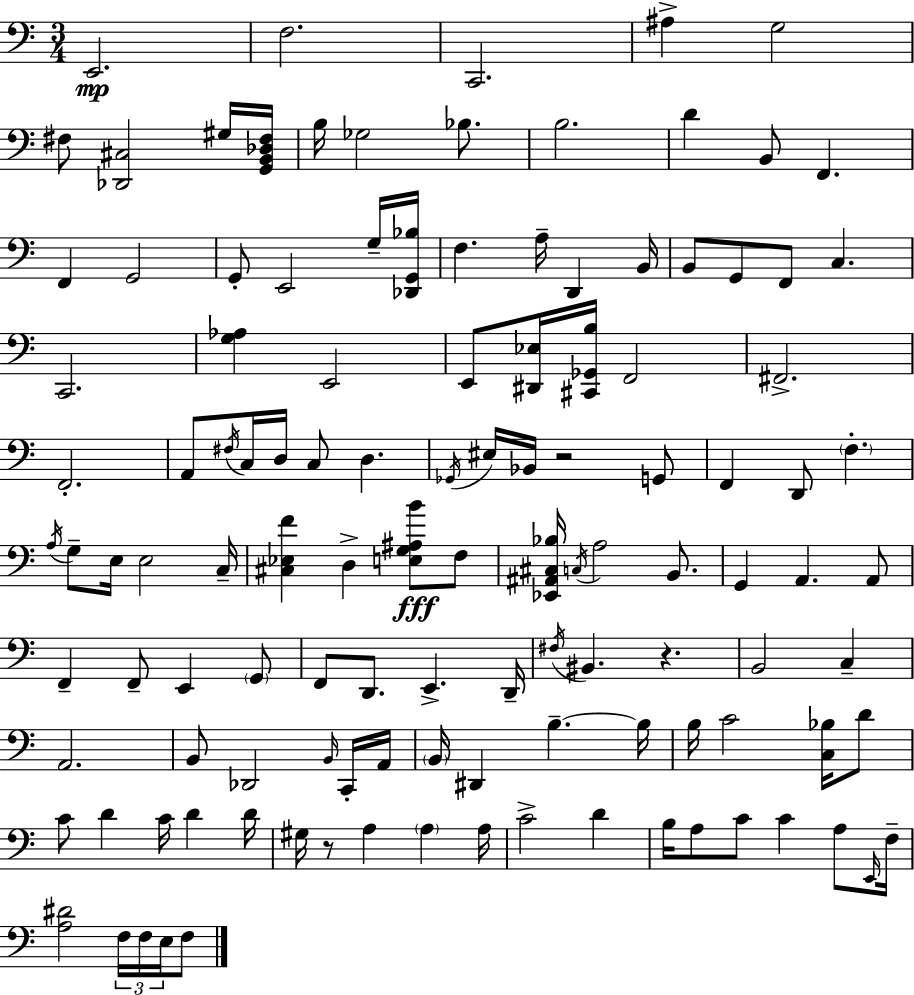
{
  \clef bass
  \numericTimeSignature
  \time 3/4
  \key c \major
  e,2.\mp | f2. | c,2. | ais4-> g2 | \break fis8 <des, cis>2 gis16 <g, b, des fis>16 | b16 ges2 bes8. | b2. | d'4 b,8 f,4. | \break f,4 g,2 | g,8-. e,2 g16-- <des, g, bes>16 | f4. a16-- d,4 b,16 | b,8 g,8 f,8 c4. | \break c,2. | <g aes>4 e,2 | e,8 <dis, ees>16 <cis, ges, b>16 f,2 | fis,2.-> | \break f,2.-. | a,8 \acciaccatura { fis16 } c16 d16 c8 d4. | \acciaccatura { ges,16 } eis16 bes,16 r2 g,8 | f,4 d,8 \parenthesize f4.-. | \break \acciaccatura { a16 } g8-- e16 e2 c16-- | <cis ees f'>4 d4-> <e g ais b'>8\fff f8 | <ees, ais, cis bes>16 \acciaccatura { c16 } a2 b,8. | g,4 a,4. a,8 | \break f,4-- f,8-- e,4 \parenthesize g,8 | f,8 d,8. e,4.-> d,16-- | \acciaccatura { fis16 } bis,4. r4. | b,2 c4-- | \break a,2. | b,8 des,2 \grace { b,16 } c,16-. a,16 | \parenthesize b,16 dis,4 b4.--~ b16 | b16 c'2 <c bes>16 d'8 | \break c'8 d'4 c'16 d'4 d'16 | gis16 r8 a4 \parenthesize a4 a16 | c'2-> d'4 | b16 a8 c'8 c'4 a8 \grace { e,16 } f16-- | \break <a dis'>2 \tuplet 3/2 { f16 f16 e16 } f8 | \bar "|."
}